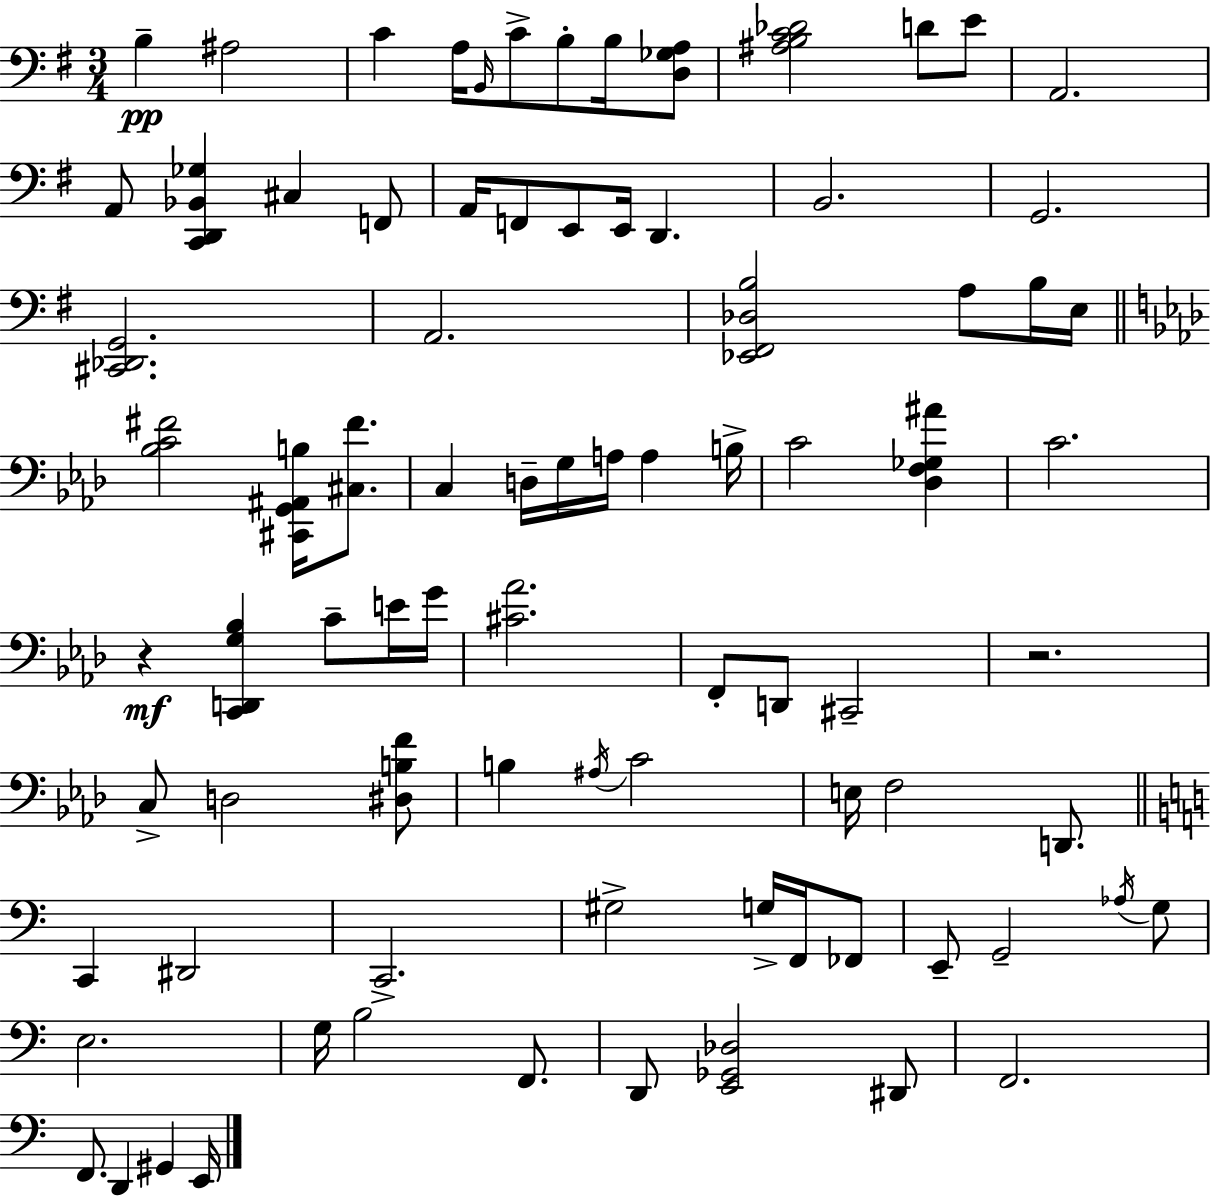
{
  \clef bass
  \numericTimeSignature
  \time 3/4
  \key g \major
  b4--\pp ais2 | c'4 a16 \grace { b,16 } c'8-> b8-. b16 <d ges a>8 | <ais b c' des'>2 d'8 e'8 | a,2. | \break a,8 <c, d, bes, ges>4 cis4 f,8 | a,16 f,8 e,8 e,16 d,4. | b,2. | g,2. | \break <cis, des, g,>2. | a,2. | <ees, fis, des b>2 a8 b16 e16 | \bar "||" \break \key aes \major <bes c' fis'>2 <cis, g, ais, b>16 <cis fis'>8. | c4 d16-- g16 a16 a4 b16-> | c'2 <des f ges ais'>4 | c'2. | \break r4\mf <c, d, g bes>4 c'8-- e'16 g'16 | <cis' aes'>2. | f,8-. d,8 cis,2-- | r2. | \break c8-> d2 <dis b f'>8 | b4 \acciaccatura { ais16 } c'2 | e16 f2 d,8. | \bar "||" \break \key c \major c,4 dis,2 | c,2.-> | gis2-> g16-> f,16 fes,8 | e,8-- g,2-- \acciaccatura { aes16 } g8 | \break e2. | g16 b2 f,8. | d,8 <e, ges, des>2 dis,8 | f,2. | \break f,8. d,4 gis,4 e,16 | \bar "|."
}